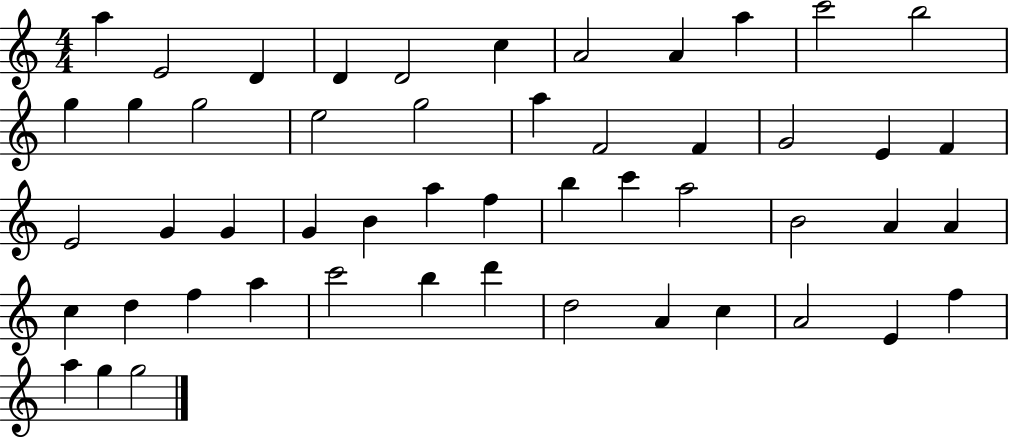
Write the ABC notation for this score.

X:1
T:
M:4/4
L:1/8
K:C
a2 E4 D2 | D2 D4 c2 | A4 A2 a2 | c'4 b4 |
g2 g2 g4 | e4 g4 | a2 F4 F2 | G4 E2 F2 |
E4 G2 G2 | G2 B2 a2 f2 | b2 c'2 a4 | B4 A2 A2 |
c2 d2 f2 a2 | c'4 b2 d'2 | d4 A2 c2 | A4 E2 f2 |
a2 g2 g4 |]